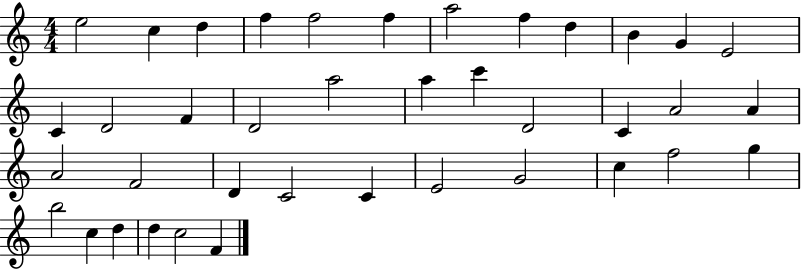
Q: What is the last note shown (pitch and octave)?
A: F4